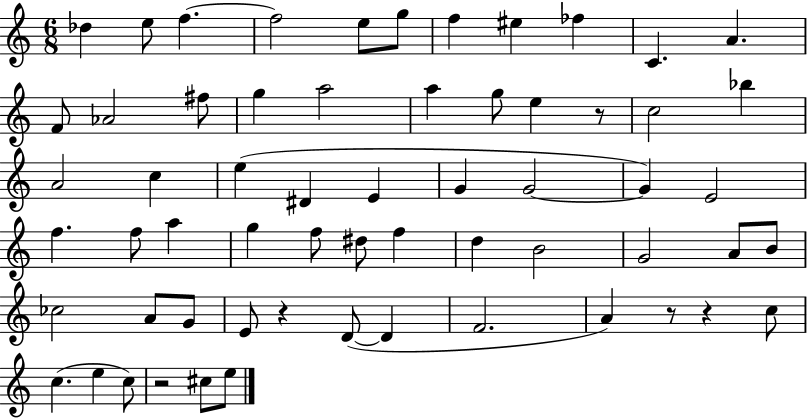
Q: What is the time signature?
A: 6/8